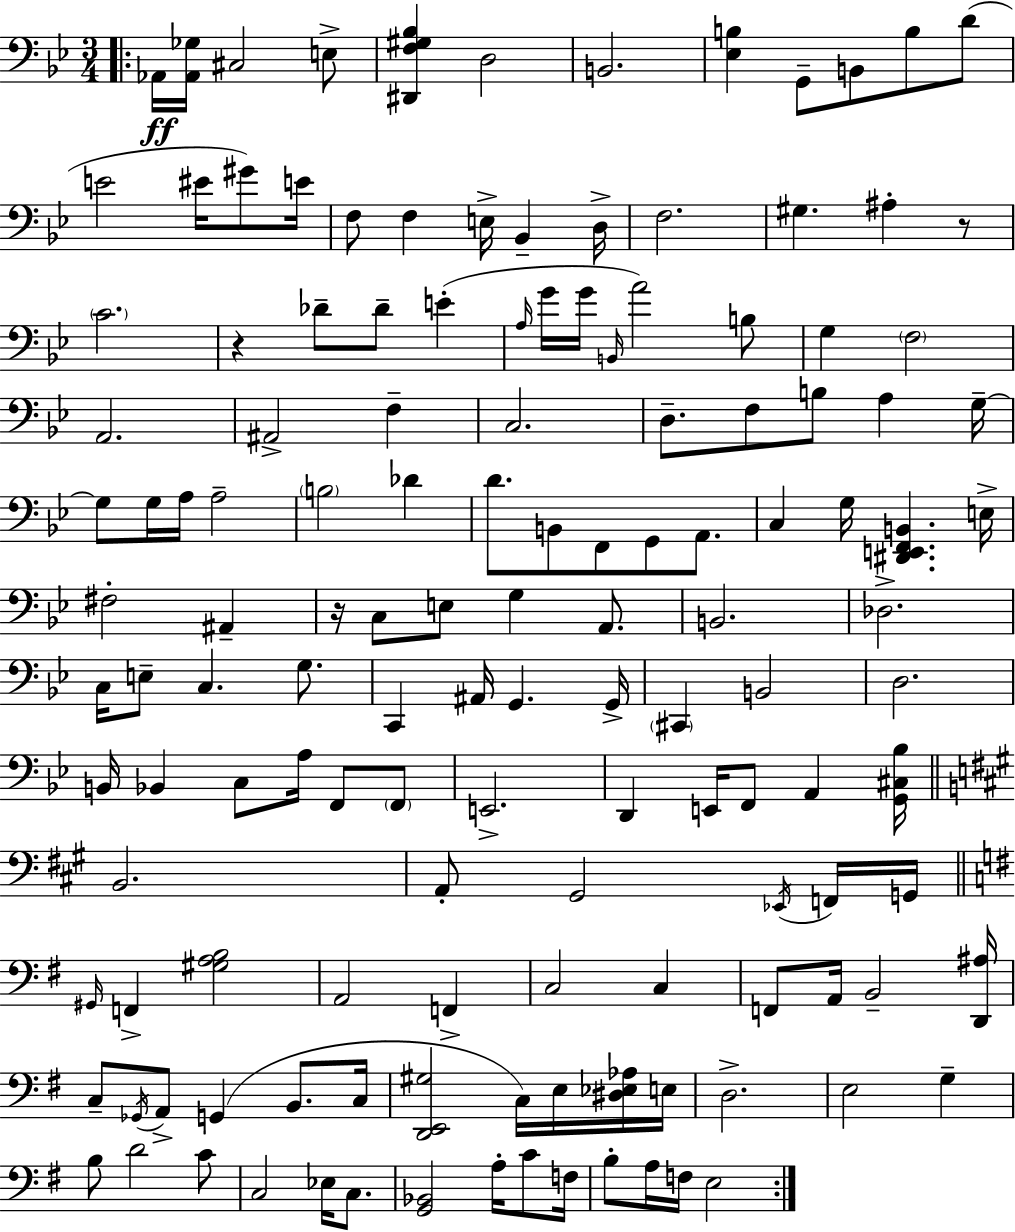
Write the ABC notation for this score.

X:1
T:
M:3/4
L:1/8
K:Bb clef=bass
|: !ff!_A,,/2 [_A,,_G,]/2 ^C,4 !accent!=E, | [^D,,F,^G,B,]2 =D,4 | =B,,6 | [E,=B,]2 !tenuto!G,, =B,, =B, (D |
=E4 ^E/2 ^G) =E/2 | F, F,2 !accent!=E,/2 !tenuto!B,,2 !accent!D,/2 | F,6 | ^G,3 .^A,2 z |
C6 | z2 !tenuto!_D !tenuto!_D (.=E2 | {A,/2} G/2 G/2 {=B,,/2} A4) =B, | G,2 F,4 |
A,,6 | !accent!^A,,4 !tenuto!F,2 | C,6 | !tenuto!D,3/2 F, =B, A,2 !tenuto!G,/2- |
G, G,/2 A,/2 !tenuto!A,4 | =B,4 _D2 | D3/2 =B,, F,, G,, A,,3/2 | C,2 G,/2 [^D,,=E,,F,,=B,,]3 !accent!=E,/2 |
.^F,4 !tenuto!^A,,2 | z/2 C, =E, G,2 A,,3/2 | =B,,6 | !accent!_D,6 |
C,/2 !tenuto!=E, C,3 G,3/2 | C,,2 ^A,,/2 G,,3 !accent!G,,/2 | ^C,,2 =B,,4 | D,6 |
=B,,/2 _B,,2 C, A,/2 F,, F,, | !accent!=E,,6 | D,,2 =E,,/2 F,, A,,2 [G,,^C,B,]/2 ||
K:A clef=bass
B,,6 | .A,, G,,4 {/_E,,/2} =F,,/2 =G,,/2 ||
K:Em clef=bass
{^G,,/2} !accent!=F,,2 [^G,A,B,]4 | A,,4 !accent!=F,,2 | C,4 C,2 | =F,, A,,/2 !tenuto!B,,4 [D,,^A,]/2 |
!tenuto!C, {/_G,,/2} !accent!A,, (=G,,2 B,,3/2 C,/2 | [D,,E,,^G,]4 C,/2) E,/2 [^D,_E,_A,]/2 =E,/2 | !accent!D,6 | E,4 !tenuto!G,2 |
B, D4 C | C,4 _E,/2 C,3/2 | [G,,_B,,]4 .A,/2 C =F,/2 | .B, A,/2 =F,/2 E,4 :|